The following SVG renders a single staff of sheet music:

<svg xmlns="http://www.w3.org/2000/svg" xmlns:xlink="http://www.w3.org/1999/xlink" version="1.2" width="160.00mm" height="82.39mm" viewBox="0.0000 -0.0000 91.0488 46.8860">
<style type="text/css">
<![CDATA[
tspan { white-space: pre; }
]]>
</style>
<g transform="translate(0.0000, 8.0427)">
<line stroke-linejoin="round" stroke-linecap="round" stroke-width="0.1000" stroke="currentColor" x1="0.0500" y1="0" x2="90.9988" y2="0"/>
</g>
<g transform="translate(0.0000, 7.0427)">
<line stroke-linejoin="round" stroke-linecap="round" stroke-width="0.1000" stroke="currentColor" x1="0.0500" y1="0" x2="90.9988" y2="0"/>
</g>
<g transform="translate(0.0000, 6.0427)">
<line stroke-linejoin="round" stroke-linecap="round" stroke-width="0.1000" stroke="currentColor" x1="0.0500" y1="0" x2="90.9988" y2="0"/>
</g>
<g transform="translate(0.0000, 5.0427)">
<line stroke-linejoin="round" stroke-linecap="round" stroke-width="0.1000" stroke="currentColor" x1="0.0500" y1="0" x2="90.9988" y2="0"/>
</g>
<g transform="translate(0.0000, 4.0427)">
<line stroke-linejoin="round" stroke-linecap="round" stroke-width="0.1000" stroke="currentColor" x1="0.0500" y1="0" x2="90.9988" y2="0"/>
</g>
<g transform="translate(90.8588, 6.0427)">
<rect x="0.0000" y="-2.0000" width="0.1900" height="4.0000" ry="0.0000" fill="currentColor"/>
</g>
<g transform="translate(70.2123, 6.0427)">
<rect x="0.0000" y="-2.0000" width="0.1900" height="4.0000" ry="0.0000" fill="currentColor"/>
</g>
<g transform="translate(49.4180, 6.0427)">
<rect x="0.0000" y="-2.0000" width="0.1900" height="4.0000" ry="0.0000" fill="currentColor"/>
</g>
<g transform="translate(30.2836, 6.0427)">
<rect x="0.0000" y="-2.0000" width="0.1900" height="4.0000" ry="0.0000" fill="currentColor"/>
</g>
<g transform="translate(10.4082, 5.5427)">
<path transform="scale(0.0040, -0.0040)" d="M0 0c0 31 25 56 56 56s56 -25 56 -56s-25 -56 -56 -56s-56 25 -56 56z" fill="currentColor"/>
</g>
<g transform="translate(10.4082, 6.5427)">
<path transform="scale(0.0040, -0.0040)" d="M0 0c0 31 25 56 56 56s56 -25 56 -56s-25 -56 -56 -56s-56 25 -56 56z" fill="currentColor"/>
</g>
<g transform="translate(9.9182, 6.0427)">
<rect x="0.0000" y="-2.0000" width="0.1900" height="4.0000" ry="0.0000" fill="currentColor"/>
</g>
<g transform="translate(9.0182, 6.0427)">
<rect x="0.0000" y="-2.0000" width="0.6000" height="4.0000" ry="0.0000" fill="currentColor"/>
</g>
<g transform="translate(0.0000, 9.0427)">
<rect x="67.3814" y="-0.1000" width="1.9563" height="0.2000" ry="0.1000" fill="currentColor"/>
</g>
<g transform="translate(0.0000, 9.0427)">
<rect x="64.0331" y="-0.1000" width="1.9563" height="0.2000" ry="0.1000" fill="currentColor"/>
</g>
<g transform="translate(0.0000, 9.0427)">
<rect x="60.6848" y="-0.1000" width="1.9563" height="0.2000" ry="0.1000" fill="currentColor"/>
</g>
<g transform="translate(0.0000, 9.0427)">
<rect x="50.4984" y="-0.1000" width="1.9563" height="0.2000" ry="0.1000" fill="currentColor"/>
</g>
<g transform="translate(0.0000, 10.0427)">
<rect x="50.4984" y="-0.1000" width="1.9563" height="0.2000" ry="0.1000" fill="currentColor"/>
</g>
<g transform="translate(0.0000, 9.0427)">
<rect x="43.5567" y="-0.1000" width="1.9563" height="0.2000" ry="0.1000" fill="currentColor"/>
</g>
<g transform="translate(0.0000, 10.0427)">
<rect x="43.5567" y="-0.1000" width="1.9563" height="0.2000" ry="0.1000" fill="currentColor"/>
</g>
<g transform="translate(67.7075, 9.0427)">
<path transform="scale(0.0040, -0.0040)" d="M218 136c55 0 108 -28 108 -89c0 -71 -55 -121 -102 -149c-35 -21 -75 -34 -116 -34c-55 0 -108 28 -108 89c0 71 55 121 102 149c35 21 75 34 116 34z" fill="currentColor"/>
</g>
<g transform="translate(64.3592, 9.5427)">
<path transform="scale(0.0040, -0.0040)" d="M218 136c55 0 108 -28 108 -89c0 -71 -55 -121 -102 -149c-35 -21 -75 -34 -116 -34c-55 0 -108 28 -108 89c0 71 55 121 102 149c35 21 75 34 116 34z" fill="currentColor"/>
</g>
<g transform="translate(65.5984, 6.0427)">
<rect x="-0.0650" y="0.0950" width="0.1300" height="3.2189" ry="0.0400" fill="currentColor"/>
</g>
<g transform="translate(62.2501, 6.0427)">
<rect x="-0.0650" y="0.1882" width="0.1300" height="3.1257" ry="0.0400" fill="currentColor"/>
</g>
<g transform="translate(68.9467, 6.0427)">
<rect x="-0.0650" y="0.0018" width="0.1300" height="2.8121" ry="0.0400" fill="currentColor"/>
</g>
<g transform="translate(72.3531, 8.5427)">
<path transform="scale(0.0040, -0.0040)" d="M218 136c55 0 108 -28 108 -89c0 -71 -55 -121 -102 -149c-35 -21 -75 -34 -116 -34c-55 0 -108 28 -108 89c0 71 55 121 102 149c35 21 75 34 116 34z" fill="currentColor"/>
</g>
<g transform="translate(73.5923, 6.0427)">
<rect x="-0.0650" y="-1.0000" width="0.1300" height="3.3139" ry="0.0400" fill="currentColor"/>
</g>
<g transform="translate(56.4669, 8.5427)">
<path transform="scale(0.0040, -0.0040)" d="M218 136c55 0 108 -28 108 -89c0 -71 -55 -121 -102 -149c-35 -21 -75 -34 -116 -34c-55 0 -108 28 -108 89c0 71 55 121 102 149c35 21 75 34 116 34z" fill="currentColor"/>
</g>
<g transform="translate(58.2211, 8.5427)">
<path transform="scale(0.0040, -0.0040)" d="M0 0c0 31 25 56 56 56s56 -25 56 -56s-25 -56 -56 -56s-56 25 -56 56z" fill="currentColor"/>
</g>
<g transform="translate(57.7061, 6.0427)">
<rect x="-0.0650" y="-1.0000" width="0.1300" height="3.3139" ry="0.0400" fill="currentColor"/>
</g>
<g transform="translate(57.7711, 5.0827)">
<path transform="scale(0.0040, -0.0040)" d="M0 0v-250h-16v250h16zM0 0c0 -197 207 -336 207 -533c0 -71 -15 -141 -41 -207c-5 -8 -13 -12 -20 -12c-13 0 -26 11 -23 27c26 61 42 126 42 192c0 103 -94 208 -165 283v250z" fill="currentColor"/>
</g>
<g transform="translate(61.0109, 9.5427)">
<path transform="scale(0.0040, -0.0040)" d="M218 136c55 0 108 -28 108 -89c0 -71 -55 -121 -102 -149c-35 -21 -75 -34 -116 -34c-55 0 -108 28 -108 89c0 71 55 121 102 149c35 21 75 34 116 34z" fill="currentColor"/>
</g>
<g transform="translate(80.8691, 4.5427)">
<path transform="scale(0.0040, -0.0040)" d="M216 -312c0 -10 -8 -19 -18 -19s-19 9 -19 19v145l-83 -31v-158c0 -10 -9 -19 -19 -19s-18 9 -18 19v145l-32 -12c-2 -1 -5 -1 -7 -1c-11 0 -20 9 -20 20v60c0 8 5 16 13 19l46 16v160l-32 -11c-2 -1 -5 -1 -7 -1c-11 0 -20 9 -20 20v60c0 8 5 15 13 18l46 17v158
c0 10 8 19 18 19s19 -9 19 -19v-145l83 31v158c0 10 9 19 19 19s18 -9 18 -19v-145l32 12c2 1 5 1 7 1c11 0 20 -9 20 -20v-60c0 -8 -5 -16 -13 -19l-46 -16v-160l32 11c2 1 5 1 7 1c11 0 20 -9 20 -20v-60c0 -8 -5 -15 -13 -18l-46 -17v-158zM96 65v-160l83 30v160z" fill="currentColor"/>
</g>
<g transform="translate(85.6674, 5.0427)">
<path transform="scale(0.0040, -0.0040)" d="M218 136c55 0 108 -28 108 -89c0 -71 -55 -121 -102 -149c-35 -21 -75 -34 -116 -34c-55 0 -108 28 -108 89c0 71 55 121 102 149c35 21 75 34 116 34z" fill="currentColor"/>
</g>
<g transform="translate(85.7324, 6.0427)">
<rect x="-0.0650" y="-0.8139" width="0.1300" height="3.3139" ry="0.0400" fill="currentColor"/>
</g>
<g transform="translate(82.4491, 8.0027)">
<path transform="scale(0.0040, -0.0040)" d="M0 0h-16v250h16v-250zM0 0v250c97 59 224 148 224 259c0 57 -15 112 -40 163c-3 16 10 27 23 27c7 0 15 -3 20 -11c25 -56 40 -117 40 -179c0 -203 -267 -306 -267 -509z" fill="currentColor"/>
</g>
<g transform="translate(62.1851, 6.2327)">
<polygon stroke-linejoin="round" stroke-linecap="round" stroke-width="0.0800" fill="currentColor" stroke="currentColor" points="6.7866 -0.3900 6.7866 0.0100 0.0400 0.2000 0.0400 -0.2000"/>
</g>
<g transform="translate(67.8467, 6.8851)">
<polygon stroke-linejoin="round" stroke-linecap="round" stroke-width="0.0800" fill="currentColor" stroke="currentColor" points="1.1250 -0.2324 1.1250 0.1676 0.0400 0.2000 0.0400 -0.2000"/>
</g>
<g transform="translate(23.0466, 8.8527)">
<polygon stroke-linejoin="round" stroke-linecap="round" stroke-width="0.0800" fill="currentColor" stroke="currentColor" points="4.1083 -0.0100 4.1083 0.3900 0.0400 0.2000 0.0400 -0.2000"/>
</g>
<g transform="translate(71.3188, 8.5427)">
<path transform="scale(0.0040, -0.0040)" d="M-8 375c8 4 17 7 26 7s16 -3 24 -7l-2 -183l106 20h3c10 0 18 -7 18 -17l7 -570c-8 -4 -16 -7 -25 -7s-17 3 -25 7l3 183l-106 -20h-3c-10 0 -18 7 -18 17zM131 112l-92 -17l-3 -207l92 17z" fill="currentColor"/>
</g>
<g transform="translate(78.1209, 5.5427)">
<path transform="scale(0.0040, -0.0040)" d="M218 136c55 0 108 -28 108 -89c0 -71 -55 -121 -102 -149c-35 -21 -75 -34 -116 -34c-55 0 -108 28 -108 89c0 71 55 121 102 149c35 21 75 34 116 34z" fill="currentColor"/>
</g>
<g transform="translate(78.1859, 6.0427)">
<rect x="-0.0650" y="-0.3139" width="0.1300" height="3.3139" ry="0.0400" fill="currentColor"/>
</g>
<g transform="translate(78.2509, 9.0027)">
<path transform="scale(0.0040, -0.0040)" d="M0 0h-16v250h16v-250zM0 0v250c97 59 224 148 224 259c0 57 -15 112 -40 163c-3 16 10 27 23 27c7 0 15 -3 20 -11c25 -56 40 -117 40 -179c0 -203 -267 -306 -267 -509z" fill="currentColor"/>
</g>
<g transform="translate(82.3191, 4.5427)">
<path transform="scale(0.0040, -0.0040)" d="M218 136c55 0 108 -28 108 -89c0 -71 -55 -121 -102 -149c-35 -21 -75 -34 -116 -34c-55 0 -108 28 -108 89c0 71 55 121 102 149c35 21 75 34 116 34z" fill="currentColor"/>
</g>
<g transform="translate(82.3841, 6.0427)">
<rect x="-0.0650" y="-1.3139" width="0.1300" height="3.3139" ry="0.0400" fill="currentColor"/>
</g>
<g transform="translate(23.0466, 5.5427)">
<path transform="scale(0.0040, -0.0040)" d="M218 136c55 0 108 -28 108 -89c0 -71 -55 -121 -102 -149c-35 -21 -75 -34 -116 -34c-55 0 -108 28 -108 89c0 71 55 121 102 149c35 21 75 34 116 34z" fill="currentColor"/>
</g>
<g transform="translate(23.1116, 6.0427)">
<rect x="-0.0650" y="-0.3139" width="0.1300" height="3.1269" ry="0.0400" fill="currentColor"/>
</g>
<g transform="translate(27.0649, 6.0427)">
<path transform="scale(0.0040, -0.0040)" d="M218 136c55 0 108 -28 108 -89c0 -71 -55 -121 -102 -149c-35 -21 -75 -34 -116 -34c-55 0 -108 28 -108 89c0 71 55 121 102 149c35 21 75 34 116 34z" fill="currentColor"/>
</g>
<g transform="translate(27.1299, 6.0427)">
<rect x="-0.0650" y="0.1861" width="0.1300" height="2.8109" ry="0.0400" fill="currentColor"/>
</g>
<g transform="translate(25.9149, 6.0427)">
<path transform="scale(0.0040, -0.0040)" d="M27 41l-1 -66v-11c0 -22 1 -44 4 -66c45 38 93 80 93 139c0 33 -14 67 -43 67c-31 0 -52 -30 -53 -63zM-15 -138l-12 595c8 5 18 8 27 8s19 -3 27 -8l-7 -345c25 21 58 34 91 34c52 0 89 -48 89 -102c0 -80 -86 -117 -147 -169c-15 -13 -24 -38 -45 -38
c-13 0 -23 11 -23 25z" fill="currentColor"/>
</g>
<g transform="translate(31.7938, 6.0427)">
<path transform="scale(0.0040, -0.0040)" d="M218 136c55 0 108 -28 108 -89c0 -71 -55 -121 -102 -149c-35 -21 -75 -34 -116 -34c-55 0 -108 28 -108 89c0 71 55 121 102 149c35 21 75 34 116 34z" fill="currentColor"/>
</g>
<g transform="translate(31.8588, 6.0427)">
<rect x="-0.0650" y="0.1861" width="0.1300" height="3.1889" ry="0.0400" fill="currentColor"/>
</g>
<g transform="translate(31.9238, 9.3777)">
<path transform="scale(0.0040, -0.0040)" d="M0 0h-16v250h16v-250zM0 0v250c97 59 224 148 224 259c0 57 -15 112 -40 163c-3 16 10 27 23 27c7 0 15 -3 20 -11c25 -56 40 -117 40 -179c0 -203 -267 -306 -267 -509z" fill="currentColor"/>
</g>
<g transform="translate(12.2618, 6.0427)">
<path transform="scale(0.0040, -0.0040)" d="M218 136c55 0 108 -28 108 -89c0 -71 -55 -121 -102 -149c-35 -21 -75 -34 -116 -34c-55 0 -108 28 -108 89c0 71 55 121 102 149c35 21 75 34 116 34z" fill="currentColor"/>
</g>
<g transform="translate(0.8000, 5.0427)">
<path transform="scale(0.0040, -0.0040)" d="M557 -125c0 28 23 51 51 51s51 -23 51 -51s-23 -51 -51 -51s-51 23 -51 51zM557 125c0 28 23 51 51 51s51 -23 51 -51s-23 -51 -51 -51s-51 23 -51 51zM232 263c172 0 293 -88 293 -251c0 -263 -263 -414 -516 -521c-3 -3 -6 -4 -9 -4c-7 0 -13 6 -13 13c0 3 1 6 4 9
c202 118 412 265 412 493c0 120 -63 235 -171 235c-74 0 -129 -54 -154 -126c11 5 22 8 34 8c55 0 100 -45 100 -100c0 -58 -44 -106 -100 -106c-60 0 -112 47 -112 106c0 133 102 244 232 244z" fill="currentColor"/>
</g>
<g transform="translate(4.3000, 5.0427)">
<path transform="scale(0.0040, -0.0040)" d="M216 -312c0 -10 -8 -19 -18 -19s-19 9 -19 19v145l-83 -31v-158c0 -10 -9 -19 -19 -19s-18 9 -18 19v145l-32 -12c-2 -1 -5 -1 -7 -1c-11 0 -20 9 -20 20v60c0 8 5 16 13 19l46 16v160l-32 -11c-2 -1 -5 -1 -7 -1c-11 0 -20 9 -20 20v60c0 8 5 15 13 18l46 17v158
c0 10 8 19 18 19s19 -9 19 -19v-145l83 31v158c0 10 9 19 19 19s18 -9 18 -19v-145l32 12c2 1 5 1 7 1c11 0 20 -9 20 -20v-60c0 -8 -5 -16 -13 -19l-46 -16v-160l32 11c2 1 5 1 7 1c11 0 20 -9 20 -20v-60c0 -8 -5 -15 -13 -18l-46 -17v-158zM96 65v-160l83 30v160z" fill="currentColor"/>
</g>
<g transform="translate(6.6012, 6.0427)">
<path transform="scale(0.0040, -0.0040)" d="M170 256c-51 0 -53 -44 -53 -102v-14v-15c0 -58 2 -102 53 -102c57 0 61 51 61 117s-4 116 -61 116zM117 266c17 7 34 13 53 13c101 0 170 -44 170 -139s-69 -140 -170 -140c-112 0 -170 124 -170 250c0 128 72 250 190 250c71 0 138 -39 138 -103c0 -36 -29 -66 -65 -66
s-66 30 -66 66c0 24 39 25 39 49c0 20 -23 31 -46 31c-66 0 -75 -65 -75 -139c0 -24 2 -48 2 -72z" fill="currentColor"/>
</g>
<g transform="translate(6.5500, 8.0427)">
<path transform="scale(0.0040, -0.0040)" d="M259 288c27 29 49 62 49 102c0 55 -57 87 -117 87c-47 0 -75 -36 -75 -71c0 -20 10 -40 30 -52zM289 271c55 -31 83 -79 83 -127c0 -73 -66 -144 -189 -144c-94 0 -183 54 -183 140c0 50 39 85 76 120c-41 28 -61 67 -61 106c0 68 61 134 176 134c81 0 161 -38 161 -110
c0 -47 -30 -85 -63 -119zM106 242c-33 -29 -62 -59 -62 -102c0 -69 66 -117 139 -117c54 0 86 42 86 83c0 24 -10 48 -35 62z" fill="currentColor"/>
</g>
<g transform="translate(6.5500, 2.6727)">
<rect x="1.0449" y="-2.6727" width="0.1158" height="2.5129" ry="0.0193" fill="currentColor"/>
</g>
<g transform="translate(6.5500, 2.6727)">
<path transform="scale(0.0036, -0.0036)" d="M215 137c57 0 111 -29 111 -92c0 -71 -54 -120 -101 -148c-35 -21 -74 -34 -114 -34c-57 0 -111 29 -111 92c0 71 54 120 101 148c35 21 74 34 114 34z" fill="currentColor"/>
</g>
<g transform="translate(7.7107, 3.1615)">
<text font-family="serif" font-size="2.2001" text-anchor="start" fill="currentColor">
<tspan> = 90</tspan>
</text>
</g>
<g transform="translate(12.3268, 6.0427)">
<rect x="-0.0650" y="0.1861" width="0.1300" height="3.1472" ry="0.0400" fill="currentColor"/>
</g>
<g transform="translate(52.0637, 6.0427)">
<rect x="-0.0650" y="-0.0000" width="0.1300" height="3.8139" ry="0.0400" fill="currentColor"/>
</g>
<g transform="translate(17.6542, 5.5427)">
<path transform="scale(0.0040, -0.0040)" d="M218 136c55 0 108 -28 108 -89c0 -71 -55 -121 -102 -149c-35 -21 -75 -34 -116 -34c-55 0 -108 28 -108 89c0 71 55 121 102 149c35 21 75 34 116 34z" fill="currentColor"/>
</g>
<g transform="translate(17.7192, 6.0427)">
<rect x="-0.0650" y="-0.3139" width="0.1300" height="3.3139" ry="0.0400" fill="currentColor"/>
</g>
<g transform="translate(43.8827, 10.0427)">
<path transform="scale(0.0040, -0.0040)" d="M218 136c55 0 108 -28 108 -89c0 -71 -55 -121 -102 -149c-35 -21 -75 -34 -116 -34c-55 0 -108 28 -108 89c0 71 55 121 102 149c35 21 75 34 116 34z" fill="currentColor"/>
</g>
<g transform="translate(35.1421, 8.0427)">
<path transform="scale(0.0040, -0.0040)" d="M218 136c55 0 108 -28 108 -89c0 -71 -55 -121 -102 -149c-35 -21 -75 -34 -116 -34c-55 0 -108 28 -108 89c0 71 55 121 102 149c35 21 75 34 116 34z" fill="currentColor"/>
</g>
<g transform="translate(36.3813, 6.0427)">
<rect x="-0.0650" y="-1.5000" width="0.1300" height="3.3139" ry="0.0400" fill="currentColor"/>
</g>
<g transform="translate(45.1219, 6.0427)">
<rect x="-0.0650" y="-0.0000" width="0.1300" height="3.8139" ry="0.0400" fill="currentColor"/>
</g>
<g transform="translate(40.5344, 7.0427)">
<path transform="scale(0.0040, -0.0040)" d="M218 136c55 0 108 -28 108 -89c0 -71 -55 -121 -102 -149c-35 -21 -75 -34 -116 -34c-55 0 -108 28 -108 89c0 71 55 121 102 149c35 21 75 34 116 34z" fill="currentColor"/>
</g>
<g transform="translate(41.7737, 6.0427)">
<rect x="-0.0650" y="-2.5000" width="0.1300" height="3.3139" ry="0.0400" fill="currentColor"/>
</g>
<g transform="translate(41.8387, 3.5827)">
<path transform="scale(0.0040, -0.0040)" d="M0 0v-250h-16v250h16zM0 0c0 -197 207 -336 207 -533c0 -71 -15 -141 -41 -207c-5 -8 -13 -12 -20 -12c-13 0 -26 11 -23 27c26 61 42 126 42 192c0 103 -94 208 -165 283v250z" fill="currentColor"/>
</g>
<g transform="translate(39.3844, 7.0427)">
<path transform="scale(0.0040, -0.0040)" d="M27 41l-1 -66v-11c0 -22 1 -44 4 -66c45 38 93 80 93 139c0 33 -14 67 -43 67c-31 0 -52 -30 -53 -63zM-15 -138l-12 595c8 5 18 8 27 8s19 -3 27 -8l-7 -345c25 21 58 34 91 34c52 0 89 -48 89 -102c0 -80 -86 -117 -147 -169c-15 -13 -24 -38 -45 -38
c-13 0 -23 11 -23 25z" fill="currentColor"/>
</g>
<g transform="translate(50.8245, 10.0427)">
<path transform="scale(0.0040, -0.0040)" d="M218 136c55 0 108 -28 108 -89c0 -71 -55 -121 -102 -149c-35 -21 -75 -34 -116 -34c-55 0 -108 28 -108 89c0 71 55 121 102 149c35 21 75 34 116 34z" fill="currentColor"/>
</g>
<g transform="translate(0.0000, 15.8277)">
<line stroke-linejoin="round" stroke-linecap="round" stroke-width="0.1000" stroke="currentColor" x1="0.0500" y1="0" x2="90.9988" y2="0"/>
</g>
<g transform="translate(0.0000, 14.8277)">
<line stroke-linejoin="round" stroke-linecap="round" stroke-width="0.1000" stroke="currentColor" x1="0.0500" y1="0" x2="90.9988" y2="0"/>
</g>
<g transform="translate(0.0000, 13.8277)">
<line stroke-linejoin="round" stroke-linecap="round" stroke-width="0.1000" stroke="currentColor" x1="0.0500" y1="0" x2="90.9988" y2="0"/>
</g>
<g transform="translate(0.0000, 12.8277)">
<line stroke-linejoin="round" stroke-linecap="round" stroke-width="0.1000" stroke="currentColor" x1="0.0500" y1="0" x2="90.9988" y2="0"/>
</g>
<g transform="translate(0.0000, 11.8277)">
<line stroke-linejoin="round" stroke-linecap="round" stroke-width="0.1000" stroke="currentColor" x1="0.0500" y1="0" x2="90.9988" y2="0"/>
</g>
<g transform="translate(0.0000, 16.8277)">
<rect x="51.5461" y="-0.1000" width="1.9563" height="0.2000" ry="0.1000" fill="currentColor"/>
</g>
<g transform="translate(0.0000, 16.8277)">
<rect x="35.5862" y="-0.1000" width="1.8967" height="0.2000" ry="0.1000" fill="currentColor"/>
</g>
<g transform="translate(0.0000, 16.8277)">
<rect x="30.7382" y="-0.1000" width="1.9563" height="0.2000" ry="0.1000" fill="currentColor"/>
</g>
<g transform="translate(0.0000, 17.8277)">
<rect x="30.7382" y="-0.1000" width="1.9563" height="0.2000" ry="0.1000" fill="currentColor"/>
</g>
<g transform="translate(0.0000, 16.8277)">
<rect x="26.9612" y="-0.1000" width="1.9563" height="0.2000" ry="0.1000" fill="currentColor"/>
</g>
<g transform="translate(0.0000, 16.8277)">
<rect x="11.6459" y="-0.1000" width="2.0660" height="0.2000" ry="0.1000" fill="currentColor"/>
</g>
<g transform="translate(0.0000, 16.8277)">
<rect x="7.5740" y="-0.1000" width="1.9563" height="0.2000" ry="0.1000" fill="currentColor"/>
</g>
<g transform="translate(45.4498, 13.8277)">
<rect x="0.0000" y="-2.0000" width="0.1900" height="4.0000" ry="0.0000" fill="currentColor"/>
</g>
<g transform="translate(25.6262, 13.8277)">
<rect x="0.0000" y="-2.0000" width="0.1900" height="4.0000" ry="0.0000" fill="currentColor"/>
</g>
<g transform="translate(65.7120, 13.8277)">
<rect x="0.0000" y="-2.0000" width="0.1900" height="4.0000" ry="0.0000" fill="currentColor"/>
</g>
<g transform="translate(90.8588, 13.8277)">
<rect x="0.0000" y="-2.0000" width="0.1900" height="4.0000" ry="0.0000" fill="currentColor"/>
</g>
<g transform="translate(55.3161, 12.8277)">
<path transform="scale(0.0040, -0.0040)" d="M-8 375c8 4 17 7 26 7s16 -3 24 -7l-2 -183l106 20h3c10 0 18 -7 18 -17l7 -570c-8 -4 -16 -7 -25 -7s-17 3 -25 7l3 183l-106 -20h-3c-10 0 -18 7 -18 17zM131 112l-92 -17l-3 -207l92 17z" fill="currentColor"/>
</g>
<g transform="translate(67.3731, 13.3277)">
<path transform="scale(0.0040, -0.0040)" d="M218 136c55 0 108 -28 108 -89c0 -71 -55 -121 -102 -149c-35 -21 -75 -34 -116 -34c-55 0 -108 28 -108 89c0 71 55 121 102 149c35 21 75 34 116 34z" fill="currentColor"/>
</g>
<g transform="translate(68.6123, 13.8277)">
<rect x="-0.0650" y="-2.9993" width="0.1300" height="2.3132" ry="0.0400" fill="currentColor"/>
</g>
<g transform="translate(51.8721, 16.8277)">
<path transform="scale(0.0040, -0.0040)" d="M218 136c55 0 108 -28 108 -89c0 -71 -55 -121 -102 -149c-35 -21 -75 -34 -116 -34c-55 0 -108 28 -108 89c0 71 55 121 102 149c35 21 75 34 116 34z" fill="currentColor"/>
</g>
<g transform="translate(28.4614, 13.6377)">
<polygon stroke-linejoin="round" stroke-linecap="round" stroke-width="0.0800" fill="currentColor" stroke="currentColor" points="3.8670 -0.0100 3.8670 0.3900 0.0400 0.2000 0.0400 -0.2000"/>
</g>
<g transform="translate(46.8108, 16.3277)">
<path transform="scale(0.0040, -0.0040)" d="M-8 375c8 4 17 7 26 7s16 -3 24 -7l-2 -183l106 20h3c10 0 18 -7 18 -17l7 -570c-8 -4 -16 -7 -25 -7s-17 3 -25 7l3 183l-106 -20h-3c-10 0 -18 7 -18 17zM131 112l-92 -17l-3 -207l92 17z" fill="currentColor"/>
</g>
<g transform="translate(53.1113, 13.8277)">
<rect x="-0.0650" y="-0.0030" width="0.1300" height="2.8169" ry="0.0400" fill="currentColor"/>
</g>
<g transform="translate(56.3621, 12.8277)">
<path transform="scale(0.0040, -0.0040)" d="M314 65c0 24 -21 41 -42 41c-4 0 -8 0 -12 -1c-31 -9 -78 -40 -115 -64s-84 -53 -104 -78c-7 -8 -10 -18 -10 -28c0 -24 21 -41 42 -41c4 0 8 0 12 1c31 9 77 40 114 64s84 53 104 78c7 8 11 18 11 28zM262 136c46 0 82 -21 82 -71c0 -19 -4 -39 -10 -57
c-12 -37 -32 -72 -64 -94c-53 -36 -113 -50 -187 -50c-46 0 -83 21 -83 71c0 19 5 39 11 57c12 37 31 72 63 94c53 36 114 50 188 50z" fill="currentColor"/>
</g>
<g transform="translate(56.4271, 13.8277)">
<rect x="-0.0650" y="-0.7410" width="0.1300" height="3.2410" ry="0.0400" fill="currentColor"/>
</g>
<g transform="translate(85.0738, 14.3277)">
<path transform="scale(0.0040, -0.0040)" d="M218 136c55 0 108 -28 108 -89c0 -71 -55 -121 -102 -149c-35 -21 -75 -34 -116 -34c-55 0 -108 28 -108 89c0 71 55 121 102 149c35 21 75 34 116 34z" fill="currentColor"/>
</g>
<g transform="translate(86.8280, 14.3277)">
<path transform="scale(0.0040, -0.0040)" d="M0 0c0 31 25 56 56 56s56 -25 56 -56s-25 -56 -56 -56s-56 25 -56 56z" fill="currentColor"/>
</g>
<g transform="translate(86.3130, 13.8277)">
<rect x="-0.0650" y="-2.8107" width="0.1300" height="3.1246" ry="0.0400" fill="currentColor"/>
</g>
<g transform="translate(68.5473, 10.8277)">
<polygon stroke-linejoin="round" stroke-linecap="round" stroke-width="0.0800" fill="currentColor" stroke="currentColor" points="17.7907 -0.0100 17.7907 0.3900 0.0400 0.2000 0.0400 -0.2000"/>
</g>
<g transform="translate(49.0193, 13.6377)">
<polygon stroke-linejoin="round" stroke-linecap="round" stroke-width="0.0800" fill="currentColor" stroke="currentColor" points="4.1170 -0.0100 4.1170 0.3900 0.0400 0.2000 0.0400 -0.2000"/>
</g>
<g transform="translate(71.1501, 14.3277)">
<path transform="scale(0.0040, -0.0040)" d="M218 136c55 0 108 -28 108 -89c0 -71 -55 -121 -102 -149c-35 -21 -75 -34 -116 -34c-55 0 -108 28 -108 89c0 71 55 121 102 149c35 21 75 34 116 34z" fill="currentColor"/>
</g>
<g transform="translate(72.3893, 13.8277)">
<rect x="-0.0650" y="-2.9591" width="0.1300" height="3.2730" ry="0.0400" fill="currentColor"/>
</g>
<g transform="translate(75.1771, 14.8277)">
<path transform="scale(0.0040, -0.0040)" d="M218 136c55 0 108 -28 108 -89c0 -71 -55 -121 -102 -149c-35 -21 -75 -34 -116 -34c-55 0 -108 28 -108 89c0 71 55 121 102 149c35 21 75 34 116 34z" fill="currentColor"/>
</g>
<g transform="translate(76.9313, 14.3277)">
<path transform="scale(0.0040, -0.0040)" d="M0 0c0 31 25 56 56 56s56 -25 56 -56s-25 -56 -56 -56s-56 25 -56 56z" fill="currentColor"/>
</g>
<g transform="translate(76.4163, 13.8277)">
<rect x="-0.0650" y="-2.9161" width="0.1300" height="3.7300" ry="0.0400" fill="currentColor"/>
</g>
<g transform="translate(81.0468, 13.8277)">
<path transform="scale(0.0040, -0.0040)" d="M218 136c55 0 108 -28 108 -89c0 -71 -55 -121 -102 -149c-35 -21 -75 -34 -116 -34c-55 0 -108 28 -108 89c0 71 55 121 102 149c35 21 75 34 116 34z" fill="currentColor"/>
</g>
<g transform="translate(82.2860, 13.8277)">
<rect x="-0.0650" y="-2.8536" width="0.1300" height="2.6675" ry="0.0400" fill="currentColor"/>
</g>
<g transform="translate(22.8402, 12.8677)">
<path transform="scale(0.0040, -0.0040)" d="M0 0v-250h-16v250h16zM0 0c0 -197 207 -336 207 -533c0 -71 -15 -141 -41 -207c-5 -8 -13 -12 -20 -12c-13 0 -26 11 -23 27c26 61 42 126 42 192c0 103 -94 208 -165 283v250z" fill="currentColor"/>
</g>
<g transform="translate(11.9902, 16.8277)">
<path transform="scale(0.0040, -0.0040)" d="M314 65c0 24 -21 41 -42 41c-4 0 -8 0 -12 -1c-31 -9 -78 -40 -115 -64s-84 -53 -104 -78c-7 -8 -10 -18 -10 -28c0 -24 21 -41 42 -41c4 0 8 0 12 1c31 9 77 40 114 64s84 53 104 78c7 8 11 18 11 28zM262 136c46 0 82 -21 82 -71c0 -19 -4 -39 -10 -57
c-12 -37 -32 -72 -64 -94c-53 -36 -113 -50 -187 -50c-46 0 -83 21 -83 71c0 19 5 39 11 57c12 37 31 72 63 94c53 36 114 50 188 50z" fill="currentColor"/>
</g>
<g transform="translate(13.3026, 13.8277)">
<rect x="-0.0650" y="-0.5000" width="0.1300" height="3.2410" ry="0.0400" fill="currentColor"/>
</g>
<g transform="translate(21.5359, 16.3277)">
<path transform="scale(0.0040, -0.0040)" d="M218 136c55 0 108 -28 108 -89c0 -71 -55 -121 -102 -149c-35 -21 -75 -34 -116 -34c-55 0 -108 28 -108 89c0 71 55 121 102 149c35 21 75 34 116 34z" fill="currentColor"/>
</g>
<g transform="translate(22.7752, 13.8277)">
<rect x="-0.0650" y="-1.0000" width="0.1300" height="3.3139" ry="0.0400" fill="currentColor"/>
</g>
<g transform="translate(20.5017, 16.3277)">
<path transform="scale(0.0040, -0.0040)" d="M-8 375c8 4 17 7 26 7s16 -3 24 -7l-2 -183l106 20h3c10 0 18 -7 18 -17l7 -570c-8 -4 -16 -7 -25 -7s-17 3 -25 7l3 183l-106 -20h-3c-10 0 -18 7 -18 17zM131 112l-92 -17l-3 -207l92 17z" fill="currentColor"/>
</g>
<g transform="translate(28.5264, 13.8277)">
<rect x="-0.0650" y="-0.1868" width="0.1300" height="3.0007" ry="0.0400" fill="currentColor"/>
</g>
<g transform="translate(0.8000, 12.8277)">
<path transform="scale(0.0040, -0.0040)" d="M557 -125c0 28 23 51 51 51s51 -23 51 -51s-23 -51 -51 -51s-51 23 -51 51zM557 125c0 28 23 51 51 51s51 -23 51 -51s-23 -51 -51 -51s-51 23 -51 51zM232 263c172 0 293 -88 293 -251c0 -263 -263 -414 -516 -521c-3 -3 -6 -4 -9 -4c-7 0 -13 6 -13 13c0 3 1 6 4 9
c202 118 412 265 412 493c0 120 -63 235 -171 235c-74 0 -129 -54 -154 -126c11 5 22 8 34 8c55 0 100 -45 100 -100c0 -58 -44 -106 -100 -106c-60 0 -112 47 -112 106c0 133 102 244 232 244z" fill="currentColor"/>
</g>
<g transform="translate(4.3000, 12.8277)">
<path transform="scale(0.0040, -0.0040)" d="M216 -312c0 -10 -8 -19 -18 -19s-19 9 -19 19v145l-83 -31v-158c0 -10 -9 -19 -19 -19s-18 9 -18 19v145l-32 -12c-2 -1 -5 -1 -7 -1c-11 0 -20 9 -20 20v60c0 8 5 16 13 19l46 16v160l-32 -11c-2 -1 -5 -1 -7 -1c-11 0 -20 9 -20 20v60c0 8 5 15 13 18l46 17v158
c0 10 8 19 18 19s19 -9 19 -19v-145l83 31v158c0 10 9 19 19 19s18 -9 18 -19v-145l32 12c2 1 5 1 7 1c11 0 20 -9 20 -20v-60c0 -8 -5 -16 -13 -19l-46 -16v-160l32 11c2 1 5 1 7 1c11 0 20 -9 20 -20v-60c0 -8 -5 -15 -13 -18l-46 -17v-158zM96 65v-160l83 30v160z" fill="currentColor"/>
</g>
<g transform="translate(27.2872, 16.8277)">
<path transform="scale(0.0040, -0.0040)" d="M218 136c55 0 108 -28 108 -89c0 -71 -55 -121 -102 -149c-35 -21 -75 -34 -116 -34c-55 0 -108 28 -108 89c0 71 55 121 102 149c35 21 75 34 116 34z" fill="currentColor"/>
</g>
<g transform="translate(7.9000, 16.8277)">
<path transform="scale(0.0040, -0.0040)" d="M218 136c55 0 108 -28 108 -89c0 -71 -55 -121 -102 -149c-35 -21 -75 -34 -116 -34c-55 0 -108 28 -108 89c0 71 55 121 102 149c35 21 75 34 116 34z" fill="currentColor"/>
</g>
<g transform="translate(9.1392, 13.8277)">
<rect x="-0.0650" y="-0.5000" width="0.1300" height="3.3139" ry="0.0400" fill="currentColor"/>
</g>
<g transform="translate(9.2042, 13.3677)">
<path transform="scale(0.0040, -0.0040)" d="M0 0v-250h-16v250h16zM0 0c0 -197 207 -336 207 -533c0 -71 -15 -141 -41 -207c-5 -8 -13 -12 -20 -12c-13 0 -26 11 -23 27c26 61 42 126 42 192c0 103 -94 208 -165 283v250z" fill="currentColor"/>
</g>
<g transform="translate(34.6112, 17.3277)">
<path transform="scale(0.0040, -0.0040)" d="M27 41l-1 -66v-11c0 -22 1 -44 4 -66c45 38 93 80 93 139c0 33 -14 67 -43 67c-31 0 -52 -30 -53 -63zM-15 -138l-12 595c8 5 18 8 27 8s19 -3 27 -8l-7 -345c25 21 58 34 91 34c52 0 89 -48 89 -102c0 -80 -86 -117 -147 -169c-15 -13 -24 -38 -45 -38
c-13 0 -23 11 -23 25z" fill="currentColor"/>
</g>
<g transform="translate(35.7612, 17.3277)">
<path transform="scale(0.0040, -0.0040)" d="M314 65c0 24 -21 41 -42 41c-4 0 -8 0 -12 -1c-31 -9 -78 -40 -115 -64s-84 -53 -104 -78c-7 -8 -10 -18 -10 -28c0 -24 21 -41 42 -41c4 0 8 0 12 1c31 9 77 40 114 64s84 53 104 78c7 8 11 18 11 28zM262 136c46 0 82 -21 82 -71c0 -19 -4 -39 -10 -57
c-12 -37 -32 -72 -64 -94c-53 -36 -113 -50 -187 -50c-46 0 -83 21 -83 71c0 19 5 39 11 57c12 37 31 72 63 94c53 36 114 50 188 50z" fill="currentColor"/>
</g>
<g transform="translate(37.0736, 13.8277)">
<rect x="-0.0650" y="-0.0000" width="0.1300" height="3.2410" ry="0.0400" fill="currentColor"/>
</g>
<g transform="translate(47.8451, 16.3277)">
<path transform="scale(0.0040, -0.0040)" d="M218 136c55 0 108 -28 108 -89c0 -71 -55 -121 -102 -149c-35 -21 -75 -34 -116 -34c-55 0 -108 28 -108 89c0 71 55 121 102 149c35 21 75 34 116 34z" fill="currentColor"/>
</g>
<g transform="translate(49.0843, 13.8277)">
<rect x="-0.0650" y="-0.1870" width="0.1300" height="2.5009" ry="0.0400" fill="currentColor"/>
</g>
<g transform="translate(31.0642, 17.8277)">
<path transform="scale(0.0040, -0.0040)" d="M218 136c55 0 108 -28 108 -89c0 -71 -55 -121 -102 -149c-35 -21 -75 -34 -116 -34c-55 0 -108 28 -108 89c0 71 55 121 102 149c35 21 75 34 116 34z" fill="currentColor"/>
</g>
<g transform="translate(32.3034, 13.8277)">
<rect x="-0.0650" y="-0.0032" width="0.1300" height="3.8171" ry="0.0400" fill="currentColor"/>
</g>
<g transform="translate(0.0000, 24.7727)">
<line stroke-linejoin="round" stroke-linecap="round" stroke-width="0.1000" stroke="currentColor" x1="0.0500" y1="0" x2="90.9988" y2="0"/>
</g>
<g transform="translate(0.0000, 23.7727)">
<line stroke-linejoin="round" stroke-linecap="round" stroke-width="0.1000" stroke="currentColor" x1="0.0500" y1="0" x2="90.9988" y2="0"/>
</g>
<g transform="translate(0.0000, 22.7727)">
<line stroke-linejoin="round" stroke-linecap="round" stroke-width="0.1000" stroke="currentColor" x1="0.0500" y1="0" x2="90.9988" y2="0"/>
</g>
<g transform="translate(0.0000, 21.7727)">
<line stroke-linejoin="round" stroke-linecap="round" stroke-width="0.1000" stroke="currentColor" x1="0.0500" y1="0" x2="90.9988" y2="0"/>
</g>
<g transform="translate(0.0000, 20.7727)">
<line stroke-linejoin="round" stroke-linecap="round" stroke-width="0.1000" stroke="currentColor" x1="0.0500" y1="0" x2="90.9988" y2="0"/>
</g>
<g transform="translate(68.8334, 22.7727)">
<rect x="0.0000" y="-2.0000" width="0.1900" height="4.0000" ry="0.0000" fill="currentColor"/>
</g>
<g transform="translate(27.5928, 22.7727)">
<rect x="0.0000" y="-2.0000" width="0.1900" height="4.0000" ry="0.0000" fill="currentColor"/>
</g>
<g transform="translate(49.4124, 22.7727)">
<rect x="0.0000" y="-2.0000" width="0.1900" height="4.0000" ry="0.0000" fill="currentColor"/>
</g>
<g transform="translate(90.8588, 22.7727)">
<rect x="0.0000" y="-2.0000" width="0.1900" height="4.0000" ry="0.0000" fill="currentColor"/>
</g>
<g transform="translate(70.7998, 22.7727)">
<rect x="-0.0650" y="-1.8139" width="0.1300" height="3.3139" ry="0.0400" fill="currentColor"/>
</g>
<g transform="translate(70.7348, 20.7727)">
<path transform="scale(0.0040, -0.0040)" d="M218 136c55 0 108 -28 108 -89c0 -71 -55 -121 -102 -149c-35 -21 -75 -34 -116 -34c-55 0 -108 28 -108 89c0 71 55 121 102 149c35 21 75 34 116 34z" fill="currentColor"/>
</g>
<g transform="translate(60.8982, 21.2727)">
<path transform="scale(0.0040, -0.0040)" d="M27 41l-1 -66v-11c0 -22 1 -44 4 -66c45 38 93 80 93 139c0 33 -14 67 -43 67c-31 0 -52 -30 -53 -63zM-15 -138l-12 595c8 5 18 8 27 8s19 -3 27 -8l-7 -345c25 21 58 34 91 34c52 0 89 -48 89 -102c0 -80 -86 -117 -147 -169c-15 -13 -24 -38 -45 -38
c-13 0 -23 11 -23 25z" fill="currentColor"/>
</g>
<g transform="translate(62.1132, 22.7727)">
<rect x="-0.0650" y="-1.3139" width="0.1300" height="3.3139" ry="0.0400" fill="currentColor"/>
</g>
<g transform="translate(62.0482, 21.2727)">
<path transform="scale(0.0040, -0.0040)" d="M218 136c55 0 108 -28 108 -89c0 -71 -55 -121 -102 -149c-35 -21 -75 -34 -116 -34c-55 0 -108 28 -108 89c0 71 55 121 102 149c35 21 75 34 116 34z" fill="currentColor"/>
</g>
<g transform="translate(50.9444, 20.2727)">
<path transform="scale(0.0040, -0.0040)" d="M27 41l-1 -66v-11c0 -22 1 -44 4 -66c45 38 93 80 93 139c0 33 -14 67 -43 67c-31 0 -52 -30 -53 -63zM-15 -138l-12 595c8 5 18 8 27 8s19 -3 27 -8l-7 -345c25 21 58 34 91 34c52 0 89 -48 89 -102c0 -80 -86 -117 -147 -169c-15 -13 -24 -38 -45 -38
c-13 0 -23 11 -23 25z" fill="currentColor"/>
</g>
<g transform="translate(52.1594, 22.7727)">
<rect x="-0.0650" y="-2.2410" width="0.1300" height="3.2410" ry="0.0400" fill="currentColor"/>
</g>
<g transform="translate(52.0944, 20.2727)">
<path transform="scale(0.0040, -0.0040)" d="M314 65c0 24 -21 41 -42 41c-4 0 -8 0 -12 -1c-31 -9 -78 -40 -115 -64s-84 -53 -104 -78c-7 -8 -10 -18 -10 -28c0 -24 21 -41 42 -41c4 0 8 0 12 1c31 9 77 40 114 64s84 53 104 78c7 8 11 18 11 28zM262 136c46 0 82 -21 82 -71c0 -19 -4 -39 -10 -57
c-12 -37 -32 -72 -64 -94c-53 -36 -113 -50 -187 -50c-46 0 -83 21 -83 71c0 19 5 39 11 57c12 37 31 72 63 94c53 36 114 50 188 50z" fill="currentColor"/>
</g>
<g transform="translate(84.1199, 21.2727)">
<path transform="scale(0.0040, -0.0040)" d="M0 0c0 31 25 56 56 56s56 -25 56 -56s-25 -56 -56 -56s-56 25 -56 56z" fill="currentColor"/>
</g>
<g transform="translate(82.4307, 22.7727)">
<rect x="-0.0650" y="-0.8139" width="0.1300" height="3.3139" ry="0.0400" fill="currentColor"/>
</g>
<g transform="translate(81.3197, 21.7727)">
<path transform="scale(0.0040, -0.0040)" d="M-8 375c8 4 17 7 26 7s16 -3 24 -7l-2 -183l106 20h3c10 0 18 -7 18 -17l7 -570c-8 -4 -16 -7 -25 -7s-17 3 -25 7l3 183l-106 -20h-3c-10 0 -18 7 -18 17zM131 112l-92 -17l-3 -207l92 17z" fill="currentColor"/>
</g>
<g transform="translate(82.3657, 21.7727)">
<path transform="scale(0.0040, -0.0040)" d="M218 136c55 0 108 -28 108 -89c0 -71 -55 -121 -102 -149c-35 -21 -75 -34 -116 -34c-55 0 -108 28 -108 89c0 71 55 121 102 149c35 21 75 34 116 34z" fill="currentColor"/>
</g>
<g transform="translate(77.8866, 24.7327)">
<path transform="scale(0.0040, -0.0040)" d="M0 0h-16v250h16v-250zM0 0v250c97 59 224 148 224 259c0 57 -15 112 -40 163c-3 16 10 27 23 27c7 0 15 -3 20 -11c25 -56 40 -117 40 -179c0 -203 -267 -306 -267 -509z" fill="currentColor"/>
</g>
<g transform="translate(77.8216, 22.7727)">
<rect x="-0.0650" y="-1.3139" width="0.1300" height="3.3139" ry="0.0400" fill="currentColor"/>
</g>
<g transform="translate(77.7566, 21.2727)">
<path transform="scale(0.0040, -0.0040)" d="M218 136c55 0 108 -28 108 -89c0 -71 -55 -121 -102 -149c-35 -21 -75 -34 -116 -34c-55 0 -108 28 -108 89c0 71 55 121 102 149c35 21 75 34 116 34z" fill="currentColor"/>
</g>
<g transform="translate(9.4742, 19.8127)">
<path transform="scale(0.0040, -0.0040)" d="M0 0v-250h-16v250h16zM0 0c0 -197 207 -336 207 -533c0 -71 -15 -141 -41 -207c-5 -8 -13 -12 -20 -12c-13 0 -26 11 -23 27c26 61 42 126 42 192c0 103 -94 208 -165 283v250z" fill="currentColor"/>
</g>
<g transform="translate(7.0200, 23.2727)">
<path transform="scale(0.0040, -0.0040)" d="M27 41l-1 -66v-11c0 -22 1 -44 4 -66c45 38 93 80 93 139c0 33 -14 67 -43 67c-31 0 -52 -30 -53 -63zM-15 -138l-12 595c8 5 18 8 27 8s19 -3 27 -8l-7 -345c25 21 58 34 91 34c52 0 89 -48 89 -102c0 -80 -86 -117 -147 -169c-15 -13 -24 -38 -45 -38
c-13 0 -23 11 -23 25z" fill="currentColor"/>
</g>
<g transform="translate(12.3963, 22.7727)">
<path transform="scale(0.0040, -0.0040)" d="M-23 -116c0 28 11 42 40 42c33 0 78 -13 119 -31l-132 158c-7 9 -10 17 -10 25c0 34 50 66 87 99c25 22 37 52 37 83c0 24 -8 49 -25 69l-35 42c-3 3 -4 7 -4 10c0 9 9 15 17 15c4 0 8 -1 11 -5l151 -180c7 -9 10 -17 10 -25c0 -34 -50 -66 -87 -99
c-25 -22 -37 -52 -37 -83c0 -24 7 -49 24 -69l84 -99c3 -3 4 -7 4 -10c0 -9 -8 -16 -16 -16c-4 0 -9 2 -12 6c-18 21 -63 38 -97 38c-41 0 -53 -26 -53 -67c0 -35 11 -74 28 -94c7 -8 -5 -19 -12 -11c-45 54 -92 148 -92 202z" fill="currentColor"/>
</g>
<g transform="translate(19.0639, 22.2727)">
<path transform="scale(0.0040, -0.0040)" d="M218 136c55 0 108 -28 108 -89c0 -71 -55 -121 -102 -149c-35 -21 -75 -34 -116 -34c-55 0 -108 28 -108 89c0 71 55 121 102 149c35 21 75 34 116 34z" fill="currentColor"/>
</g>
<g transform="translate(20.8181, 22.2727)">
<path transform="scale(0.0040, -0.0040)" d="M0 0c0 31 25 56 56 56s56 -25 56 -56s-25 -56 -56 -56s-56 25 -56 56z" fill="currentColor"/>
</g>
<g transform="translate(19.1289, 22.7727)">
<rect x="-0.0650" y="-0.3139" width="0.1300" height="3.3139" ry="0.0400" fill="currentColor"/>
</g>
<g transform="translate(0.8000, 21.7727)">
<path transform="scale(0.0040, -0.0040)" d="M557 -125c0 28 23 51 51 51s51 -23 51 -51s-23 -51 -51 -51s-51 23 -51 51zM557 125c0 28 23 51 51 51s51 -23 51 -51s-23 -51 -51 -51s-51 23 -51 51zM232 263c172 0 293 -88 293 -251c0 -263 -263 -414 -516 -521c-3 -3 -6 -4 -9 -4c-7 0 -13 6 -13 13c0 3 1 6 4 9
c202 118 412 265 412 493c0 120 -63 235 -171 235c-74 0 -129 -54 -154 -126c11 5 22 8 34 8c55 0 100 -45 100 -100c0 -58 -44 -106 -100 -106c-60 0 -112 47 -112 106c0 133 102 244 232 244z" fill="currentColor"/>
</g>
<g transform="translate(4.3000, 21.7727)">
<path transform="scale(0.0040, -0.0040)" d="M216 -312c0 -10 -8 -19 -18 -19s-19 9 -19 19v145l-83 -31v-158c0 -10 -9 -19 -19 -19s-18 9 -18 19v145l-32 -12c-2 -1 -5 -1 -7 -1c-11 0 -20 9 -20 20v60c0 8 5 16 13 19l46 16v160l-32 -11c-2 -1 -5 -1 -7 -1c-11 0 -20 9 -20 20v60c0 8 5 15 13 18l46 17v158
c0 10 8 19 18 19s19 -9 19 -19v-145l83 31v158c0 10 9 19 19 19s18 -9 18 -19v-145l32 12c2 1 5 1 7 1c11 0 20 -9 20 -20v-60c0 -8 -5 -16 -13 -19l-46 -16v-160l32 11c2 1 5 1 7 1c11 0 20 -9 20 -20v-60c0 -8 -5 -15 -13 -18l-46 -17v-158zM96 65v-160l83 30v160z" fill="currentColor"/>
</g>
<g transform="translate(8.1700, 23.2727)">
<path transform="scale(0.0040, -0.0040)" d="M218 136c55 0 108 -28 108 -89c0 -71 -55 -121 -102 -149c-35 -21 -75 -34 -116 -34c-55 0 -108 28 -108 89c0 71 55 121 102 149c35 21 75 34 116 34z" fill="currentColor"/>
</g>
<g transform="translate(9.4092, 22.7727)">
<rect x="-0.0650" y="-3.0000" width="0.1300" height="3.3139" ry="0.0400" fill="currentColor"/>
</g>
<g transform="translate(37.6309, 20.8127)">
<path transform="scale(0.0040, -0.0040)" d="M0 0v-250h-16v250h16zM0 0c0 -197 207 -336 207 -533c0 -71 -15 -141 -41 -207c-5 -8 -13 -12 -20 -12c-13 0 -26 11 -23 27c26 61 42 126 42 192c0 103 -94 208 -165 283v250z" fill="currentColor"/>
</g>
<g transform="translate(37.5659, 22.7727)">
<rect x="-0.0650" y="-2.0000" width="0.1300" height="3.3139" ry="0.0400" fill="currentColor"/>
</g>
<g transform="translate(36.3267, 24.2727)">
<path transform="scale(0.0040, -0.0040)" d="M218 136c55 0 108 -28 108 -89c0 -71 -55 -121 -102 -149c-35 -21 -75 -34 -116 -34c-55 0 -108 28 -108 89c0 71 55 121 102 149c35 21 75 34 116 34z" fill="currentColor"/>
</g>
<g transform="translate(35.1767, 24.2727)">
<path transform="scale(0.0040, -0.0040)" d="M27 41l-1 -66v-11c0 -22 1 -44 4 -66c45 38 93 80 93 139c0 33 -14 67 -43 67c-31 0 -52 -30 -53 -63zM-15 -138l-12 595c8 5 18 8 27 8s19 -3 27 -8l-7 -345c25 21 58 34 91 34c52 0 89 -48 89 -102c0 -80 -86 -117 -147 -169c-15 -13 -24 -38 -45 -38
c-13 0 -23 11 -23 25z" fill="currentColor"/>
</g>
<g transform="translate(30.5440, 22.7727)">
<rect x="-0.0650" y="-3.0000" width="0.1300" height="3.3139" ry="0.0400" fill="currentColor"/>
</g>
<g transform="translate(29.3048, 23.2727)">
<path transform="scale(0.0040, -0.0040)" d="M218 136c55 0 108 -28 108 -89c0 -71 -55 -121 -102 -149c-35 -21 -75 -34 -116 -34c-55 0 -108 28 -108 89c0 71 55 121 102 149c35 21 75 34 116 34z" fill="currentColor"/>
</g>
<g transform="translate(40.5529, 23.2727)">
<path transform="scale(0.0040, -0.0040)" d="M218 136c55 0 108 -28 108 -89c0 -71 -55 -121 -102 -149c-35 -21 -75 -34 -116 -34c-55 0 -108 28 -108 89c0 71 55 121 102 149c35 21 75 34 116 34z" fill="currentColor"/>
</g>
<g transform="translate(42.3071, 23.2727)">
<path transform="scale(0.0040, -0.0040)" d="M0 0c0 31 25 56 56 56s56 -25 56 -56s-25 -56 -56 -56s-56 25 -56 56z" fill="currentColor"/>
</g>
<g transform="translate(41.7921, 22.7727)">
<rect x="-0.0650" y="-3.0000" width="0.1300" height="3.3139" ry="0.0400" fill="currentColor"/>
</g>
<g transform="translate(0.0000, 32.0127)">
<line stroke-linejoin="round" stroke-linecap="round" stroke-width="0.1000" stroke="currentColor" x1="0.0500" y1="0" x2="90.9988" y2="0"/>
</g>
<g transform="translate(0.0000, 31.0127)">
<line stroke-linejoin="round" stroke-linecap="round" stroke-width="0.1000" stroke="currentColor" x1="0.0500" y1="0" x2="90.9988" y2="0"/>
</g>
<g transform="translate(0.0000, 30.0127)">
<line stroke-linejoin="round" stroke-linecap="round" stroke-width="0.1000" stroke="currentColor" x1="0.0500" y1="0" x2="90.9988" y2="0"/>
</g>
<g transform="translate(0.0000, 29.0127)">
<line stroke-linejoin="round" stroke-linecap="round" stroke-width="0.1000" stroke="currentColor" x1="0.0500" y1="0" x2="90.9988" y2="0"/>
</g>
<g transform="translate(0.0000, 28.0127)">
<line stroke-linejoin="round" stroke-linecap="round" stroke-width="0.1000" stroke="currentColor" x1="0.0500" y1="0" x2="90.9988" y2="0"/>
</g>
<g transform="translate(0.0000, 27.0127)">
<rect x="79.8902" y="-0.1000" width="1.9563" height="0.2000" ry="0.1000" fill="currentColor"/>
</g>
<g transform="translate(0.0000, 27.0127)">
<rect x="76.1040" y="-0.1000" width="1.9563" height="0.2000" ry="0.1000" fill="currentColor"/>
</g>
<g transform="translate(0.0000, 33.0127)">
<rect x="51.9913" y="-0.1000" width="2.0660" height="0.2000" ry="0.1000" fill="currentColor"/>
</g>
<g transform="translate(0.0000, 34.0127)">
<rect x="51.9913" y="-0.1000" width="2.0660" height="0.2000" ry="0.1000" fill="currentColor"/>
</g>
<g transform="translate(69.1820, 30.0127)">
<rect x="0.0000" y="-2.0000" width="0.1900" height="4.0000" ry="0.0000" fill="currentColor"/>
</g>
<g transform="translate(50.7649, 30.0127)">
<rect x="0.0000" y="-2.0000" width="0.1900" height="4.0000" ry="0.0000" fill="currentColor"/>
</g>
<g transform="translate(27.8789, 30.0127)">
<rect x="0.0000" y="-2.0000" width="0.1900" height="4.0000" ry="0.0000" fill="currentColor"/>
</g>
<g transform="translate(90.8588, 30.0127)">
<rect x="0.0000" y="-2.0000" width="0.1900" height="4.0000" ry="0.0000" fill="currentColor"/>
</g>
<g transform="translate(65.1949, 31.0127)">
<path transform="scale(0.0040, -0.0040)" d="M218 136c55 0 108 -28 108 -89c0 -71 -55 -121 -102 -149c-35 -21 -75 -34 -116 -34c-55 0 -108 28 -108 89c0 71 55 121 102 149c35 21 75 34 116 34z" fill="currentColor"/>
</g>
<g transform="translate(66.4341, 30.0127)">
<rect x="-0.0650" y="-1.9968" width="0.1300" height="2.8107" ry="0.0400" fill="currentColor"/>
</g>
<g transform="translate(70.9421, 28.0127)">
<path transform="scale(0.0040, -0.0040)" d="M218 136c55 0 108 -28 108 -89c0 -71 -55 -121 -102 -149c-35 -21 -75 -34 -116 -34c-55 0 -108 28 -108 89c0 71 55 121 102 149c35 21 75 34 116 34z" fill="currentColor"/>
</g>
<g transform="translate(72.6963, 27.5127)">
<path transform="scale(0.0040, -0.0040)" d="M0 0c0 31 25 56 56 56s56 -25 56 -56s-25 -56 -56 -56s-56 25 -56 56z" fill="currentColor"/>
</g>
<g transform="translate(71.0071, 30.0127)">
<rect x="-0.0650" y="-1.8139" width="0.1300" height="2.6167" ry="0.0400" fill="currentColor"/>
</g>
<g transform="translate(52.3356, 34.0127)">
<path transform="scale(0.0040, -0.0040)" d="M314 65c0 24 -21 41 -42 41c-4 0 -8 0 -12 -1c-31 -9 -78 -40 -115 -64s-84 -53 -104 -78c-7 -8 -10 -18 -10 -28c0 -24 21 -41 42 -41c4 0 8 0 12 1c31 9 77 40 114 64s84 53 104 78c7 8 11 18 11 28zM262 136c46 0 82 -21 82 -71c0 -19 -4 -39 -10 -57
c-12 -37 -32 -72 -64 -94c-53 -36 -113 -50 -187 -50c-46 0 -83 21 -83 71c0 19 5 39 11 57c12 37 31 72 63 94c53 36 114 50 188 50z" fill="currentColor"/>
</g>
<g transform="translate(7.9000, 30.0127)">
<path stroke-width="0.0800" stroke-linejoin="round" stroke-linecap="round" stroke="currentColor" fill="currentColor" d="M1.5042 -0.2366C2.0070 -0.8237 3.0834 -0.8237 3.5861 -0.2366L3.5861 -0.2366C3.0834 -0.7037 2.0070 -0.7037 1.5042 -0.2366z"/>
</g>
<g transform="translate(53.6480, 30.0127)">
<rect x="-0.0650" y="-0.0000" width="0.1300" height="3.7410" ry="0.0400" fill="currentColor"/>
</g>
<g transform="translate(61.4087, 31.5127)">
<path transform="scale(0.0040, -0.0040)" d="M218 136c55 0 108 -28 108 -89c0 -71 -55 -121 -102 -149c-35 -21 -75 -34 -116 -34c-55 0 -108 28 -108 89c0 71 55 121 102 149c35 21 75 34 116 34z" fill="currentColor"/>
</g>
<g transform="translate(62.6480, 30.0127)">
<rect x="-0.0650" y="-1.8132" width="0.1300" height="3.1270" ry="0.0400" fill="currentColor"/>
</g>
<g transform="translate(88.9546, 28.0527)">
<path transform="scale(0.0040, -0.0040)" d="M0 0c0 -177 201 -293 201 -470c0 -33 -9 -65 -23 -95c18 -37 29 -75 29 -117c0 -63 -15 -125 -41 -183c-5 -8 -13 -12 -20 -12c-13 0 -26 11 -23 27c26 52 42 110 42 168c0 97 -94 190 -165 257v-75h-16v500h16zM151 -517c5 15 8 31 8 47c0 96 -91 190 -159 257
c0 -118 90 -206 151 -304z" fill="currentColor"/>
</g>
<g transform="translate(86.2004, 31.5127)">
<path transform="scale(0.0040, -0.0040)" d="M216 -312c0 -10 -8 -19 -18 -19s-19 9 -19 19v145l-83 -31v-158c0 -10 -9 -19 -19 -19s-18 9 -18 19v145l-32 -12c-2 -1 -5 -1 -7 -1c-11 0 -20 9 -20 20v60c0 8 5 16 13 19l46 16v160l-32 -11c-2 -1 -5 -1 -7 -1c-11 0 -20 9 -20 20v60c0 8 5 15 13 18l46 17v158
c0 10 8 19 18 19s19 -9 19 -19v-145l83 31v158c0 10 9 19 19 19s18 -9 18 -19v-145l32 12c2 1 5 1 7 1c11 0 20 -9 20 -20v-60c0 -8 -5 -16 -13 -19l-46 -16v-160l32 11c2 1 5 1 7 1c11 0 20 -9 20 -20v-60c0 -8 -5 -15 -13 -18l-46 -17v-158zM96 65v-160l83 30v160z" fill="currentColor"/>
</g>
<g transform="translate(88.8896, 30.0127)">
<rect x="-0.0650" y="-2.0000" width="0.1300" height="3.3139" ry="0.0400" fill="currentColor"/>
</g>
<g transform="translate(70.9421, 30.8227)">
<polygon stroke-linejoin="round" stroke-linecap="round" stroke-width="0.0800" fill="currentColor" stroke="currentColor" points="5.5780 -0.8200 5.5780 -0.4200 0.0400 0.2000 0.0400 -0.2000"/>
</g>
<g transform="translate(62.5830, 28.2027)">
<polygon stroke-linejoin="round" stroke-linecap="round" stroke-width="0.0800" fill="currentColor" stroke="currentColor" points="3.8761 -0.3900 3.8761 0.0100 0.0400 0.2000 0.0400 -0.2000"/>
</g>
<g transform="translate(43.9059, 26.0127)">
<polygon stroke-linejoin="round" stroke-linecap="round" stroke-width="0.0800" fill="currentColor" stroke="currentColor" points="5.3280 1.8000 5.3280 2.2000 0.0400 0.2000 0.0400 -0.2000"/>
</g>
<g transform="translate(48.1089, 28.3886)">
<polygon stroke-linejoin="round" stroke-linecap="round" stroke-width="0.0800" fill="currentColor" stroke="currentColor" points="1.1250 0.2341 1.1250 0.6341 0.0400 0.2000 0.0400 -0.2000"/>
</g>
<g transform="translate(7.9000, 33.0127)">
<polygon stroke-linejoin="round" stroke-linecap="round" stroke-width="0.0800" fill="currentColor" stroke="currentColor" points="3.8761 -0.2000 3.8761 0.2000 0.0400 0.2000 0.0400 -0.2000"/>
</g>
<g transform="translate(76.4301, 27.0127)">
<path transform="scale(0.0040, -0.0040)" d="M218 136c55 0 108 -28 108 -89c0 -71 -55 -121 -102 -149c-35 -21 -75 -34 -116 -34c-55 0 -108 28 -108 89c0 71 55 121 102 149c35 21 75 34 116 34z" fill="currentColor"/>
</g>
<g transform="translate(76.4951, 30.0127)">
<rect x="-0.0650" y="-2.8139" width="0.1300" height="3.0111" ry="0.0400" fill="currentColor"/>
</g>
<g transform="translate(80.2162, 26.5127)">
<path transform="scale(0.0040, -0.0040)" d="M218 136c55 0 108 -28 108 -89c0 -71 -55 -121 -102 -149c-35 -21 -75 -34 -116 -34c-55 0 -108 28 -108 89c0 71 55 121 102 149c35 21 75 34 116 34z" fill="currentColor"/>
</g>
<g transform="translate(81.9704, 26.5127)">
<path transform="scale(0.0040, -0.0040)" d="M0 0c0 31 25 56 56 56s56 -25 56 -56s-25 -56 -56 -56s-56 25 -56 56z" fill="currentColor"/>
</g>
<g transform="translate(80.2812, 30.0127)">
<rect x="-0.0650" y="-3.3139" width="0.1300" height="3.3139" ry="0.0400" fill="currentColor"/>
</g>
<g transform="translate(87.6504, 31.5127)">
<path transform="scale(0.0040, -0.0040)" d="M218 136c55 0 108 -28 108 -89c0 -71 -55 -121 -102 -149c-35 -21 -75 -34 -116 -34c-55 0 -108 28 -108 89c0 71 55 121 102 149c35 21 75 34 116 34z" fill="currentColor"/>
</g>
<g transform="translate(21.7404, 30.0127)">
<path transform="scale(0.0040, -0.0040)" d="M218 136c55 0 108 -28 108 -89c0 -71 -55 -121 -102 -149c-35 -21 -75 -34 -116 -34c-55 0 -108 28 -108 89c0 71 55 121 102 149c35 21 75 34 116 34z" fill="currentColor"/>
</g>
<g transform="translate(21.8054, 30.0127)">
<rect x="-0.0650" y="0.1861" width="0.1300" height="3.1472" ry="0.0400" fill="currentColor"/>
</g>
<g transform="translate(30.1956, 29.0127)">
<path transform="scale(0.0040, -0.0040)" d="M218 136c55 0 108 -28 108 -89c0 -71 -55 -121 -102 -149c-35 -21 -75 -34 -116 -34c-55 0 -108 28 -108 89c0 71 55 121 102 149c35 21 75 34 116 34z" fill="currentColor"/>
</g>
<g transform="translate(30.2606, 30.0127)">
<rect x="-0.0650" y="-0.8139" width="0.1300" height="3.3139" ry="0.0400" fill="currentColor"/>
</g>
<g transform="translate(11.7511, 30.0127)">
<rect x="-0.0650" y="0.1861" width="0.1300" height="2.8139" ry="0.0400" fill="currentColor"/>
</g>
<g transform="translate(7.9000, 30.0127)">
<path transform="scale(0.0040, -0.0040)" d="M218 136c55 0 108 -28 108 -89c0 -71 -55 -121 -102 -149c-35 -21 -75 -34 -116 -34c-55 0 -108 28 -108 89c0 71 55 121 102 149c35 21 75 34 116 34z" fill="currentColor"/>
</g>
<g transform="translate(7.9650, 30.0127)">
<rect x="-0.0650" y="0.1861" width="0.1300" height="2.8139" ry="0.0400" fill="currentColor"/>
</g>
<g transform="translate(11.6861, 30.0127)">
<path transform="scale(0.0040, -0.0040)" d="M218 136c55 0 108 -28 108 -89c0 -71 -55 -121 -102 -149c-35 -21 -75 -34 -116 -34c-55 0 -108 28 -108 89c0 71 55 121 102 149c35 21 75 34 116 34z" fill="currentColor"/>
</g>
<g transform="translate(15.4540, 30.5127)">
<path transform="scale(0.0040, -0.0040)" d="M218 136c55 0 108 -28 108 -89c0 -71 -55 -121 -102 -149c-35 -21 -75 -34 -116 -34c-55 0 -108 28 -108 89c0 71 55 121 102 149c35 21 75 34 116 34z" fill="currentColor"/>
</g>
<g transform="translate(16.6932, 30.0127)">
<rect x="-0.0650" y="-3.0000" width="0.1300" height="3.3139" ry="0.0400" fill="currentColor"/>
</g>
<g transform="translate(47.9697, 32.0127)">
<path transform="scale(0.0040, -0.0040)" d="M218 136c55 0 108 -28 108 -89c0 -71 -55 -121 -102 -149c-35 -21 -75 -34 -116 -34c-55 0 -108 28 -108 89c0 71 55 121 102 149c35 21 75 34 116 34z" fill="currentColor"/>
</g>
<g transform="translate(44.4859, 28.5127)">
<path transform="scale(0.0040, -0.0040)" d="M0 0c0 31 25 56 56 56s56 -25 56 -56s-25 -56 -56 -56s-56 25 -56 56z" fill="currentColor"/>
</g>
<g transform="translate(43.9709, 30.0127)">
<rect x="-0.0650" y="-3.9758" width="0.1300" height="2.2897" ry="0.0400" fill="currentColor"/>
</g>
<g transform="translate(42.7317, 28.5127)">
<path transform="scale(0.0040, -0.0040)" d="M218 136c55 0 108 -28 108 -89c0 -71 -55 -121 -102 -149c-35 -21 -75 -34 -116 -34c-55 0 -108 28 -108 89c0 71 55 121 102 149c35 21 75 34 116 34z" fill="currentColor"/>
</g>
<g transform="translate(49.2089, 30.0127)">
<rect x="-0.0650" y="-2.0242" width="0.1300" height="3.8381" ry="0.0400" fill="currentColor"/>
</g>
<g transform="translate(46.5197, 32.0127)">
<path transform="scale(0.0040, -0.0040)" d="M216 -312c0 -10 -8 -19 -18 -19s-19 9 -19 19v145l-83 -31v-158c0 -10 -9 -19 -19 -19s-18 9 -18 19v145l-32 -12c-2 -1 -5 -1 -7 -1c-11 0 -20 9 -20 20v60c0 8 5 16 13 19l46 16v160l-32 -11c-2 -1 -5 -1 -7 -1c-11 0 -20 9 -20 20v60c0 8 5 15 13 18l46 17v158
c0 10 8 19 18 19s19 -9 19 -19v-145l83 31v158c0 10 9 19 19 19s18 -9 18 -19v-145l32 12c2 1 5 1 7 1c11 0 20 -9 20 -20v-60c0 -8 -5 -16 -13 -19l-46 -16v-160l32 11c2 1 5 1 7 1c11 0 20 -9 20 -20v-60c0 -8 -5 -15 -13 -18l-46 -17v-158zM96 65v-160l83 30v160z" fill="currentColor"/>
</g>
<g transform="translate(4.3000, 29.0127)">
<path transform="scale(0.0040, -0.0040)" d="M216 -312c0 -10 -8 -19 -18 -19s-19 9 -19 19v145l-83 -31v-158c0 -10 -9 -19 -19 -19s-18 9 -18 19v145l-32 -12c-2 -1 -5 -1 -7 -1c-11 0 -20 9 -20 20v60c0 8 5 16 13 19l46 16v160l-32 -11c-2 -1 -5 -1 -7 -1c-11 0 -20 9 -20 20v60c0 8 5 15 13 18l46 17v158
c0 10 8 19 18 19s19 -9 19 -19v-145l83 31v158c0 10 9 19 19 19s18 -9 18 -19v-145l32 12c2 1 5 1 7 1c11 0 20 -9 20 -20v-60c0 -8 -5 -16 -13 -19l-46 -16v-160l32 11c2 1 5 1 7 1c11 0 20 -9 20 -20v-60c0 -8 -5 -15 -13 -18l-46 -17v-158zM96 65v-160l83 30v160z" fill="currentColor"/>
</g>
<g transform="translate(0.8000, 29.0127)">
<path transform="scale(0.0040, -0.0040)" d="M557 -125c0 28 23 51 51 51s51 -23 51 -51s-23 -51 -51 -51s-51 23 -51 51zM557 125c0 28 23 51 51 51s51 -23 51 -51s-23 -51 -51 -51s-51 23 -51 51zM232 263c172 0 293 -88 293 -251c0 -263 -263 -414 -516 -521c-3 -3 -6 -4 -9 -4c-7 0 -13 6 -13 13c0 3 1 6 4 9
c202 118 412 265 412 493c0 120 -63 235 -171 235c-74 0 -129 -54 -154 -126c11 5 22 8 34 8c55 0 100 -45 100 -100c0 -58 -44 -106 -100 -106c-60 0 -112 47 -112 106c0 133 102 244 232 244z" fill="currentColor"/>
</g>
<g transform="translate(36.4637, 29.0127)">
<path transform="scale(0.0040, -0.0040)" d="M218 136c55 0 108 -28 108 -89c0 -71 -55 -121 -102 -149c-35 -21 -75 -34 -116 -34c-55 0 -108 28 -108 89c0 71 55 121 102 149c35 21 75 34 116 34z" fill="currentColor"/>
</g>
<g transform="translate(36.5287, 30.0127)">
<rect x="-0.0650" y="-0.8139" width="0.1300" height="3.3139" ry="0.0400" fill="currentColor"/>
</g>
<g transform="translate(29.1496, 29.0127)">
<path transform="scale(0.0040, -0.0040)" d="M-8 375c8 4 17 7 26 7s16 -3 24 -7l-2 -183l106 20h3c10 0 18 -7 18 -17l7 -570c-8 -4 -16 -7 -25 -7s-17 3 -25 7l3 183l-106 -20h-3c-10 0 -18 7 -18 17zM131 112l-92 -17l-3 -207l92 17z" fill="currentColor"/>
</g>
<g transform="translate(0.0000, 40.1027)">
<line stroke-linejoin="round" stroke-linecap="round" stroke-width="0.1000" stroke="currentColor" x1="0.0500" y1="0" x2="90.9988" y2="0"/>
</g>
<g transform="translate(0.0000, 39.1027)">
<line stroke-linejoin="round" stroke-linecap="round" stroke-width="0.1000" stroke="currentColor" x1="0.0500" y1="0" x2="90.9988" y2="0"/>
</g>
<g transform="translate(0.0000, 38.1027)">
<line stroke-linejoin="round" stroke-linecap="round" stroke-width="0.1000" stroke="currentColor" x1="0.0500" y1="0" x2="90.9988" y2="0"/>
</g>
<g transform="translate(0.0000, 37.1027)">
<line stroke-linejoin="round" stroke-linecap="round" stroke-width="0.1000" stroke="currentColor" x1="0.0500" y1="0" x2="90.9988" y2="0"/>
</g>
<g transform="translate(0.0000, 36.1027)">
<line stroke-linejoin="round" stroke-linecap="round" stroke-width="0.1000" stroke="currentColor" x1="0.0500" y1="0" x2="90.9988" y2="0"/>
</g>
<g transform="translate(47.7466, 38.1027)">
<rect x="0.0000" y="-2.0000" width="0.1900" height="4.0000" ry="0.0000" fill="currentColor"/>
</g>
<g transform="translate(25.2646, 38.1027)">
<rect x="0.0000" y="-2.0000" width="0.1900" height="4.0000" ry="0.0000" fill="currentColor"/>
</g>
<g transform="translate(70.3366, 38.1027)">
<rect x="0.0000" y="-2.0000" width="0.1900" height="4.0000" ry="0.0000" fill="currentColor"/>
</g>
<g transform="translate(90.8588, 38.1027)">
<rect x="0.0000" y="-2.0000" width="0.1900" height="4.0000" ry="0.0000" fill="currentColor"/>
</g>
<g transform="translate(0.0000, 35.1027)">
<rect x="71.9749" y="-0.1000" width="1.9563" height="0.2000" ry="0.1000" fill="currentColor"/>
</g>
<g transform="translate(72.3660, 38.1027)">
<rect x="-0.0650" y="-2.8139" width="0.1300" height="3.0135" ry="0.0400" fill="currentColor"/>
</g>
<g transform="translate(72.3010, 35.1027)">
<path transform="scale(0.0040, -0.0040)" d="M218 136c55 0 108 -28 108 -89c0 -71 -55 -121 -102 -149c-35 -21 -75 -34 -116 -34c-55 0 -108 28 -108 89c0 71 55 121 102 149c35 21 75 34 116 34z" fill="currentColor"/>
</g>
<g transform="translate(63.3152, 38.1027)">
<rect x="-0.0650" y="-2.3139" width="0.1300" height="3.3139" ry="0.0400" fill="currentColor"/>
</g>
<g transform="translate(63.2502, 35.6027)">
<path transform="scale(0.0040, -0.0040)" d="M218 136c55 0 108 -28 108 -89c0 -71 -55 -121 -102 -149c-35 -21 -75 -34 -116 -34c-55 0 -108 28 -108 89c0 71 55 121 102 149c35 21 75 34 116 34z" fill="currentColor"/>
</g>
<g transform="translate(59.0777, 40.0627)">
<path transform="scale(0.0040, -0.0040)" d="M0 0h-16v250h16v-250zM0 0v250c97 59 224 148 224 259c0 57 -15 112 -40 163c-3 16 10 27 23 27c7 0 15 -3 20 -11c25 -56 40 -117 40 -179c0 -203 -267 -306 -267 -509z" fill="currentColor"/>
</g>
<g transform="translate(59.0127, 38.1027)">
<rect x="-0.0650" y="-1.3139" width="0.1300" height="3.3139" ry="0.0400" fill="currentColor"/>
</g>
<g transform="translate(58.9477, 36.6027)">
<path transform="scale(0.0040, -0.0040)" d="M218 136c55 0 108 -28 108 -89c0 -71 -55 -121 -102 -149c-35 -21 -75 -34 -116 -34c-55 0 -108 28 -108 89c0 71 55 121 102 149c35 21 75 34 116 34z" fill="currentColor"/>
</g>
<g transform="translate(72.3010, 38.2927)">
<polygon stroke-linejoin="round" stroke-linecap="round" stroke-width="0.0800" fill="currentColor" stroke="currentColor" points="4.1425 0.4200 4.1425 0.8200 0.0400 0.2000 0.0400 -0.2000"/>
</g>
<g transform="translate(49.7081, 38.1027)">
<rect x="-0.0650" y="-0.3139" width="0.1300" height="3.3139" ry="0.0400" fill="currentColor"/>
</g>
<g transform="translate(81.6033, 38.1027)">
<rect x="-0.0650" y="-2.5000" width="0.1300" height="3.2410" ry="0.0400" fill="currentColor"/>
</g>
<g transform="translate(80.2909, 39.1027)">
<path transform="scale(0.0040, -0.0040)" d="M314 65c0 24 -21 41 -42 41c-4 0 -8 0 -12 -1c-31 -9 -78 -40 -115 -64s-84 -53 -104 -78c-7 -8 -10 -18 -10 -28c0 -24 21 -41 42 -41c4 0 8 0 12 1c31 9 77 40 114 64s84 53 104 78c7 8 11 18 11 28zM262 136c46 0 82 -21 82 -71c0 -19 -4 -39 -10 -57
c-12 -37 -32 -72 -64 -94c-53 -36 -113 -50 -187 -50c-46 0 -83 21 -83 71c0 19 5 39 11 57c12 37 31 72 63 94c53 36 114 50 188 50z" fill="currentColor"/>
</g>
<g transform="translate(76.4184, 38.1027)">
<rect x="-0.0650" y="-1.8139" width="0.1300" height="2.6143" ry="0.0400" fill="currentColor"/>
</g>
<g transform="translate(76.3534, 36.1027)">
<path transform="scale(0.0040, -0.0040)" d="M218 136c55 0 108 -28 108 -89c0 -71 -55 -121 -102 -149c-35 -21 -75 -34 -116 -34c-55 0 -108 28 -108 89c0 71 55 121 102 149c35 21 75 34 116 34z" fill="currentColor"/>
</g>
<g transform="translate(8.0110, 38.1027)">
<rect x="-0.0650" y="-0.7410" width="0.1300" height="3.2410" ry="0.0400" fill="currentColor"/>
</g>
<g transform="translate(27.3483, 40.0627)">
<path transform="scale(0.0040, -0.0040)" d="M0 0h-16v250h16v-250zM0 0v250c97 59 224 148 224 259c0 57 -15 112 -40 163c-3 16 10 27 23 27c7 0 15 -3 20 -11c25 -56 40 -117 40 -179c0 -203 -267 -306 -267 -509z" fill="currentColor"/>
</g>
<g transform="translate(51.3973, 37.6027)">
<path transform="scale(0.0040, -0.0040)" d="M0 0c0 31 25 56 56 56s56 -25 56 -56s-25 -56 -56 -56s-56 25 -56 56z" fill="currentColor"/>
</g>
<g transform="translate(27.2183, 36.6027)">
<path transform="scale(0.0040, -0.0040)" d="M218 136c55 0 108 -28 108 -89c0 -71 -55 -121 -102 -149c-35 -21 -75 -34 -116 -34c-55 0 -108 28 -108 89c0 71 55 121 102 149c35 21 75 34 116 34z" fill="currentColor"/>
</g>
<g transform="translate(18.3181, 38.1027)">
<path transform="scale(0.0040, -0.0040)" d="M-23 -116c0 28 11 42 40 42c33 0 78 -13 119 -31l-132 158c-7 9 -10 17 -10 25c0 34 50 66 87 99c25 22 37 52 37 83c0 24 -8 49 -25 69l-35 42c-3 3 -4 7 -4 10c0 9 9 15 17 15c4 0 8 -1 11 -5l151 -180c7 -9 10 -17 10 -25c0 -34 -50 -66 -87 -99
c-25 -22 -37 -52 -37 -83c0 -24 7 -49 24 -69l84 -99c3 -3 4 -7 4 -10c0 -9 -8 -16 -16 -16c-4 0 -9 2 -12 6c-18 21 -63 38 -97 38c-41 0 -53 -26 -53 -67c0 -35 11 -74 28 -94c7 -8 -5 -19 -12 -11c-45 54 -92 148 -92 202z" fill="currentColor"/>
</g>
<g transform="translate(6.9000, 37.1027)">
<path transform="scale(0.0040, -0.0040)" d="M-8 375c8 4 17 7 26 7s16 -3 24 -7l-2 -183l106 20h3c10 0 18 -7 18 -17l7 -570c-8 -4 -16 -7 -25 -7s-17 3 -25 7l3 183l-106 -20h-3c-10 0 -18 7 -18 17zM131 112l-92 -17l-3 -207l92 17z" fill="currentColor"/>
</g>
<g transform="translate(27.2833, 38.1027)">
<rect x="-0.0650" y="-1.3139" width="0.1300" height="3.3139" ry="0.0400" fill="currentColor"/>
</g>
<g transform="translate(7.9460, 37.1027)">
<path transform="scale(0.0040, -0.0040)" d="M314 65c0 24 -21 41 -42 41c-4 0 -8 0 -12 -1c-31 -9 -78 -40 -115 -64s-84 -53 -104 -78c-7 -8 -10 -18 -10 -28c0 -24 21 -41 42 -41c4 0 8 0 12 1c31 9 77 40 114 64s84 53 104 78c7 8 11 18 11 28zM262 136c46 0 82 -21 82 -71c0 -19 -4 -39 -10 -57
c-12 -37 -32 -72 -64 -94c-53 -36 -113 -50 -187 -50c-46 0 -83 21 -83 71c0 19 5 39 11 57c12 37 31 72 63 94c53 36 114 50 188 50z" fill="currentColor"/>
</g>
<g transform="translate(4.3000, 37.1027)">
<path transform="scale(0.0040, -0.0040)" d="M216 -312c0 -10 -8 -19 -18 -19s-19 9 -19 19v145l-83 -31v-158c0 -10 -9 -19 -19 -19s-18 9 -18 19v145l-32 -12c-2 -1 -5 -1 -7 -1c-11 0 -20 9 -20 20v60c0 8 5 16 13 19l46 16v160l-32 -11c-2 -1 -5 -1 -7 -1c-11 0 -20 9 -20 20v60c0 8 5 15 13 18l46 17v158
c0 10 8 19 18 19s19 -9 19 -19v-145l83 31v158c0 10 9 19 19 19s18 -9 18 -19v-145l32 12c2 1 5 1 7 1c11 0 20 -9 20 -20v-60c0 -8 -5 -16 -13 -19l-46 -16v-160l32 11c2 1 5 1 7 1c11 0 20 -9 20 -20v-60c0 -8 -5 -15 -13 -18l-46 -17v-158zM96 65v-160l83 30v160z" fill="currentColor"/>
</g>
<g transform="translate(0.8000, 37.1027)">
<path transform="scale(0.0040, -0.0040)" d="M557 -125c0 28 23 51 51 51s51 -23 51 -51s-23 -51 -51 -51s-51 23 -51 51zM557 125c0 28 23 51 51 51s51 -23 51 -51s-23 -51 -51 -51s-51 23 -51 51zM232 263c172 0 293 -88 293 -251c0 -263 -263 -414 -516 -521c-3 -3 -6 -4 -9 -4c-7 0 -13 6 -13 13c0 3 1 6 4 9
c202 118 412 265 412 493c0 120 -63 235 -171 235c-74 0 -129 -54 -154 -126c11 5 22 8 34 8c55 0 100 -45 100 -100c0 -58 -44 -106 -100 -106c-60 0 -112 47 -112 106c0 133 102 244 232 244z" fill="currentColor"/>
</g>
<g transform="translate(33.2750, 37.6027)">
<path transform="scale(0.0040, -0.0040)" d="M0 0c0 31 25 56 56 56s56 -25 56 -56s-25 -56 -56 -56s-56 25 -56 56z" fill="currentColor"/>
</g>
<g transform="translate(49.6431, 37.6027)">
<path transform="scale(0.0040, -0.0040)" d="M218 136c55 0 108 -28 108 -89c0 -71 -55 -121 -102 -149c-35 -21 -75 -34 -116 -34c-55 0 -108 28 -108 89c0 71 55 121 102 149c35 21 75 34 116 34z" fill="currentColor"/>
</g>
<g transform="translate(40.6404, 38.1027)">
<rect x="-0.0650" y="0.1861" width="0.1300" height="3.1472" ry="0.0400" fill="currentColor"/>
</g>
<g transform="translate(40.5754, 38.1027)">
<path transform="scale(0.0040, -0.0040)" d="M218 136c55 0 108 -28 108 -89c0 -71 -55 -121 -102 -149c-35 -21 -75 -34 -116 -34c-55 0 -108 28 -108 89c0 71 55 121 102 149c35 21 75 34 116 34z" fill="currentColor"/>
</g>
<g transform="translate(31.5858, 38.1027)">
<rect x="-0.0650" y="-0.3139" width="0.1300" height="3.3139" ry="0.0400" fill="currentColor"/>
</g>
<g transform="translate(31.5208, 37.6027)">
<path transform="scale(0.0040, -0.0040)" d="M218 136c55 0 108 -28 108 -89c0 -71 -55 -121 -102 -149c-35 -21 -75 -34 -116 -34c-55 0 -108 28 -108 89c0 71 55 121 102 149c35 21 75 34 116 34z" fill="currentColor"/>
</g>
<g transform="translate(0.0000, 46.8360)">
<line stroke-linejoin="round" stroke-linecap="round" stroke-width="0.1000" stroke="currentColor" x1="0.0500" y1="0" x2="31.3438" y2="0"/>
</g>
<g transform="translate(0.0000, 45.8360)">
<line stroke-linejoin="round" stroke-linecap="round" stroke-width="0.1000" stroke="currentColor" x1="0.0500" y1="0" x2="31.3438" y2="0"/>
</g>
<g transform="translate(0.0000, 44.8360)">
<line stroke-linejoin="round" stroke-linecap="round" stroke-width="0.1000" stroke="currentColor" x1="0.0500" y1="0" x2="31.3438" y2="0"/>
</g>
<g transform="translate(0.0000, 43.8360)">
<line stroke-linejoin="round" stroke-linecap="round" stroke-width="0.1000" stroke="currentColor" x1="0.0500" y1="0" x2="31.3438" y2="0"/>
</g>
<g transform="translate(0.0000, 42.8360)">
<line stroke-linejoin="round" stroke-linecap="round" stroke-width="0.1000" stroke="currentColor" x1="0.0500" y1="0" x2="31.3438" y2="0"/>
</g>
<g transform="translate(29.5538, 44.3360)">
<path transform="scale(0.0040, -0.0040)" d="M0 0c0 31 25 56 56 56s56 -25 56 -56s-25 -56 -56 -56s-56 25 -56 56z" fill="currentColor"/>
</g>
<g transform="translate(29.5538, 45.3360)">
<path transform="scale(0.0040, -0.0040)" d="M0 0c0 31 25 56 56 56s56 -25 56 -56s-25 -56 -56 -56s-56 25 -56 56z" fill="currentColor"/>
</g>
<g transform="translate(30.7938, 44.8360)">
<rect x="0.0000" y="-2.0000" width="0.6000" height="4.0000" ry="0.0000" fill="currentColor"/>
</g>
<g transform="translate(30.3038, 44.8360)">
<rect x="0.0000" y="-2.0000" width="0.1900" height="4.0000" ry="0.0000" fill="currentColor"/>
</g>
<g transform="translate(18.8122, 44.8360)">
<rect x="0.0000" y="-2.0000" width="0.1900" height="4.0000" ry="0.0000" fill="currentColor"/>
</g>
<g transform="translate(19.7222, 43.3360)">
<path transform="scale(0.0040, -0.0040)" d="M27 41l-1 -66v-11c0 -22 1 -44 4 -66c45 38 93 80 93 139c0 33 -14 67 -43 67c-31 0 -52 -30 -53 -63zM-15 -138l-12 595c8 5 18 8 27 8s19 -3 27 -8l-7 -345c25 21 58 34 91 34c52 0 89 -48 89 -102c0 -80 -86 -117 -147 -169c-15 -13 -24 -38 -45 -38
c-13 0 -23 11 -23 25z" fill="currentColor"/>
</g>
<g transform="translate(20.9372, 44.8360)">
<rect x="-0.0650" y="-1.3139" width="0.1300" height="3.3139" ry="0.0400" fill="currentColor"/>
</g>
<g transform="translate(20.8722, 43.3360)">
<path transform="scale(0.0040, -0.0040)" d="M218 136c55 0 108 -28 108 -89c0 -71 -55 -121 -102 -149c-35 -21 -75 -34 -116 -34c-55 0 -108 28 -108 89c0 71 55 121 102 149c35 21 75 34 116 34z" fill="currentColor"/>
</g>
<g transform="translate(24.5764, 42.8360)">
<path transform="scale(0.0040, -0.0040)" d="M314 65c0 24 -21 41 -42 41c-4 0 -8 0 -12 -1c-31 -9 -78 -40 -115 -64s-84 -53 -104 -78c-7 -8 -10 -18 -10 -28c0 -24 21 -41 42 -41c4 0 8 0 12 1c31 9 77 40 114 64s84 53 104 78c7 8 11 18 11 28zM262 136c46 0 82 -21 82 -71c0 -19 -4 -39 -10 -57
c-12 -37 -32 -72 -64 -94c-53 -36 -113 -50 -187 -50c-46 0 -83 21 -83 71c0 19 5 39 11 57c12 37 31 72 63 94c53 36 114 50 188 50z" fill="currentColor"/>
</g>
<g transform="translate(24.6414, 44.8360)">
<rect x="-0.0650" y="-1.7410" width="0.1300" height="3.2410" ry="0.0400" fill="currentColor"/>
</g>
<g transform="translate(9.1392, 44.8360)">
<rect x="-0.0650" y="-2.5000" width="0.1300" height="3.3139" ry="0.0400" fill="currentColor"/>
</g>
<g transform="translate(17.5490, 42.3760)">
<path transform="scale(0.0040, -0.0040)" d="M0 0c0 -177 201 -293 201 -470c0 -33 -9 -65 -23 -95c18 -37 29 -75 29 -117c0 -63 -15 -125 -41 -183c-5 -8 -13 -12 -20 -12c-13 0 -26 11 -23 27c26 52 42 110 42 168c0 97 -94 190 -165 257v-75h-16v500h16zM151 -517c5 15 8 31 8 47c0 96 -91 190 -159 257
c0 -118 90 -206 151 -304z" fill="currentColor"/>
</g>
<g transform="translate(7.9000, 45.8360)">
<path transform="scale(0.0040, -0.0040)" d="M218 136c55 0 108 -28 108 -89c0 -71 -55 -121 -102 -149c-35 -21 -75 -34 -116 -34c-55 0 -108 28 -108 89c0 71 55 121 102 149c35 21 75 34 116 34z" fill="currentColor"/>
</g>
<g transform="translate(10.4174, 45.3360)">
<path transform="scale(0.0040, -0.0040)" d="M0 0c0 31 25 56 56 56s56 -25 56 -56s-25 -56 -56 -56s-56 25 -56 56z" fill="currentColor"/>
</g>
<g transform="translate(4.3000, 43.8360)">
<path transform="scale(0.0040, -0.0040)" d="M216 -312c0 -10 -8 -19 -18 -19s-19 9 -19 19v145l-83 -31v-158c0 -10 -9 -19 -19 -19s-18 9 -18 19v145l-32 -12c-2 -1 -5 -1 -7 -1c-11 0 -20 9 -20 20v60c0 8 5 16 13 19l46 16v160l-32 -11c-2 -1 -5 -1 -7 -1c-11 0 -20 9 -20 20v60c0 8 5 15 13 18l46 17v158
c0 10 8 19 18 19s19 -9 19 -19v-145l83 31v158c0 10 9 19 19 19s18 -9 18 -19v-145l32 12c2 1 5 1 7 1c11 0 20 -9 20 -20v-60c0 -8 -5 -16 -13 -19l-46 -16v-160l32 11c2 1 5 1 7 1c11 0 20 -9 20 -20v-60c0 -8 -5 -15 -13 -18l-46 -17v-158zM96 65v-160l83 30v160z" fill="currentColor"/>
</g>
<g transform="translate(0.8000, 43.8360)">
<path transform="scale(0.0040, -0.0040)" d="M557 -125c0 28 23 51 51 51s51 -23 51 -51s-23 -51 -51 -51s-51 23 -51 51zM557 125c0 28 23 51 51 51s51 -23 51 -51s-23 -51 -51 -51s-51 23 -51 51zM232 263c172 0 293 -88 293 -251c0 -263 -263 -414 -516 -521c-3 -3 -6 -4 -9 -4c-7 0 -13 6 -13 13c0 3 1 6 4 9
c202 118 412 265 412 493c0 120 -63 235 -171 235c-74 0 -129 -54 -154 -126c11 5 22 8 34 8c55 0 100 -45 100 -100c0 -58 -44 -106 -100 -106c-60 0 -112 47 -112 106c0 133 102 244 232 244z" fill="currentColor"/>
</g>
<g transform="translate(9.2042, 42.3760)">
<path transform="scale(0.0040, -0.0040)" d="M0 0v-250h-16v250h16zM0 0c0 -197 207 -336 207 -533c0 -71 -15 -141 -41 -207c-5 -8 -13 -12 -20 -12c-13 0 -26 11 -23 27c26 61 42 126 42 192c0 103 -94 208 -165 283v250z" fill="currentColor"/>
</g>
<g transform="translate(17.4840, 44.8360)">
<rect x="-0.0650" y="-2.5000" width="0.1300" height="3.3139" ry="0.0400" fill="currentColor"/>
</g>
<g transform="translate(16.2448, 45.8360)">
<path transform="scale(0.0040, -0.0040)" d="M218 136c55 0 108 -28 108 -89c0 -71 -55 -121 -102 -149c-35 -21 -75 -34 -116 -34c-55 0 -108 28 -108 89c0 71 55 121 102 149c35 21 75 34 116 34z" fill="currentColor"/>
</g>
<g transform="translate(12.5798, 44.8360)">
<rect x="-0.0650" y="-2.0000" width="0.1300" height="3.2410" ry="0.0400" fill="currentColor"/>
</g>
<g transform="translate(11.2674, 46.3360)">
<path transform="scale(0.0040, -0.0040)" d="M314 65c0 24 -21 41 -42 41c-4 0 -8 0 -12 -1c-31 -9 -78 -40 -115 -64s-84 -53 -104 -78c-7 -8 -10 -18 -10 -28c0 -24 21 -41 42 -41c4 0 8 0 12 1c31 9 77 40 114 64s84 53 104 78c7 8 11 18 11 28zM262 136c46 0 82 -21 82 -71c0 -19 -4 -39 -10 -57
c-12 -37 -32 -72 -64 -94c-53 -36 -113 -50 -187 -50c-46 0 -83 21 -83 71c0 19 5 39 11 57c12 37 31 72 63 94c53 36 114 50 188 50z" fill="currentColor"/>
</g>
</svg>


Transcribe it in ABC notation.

X:1
T:
M:6/8
L:1/8
Q:1/4=90
K:G clef=bass
|: D,2 E,2 E, _D, | D, G,,2 _B,, C,,2 | C,,2 F,,3/2 D,, D,, E,,/2 | =F,,2 E, ^G, ^F,2 |
E,, E,,4 =F,, | E,, C,, _D,,4 | =F,, E,, =F,4 | E, C, B,,3/2 D, C,3/2 |
_C, z2 E,3 | C,2 _A,, C,3 | _B,4 _G,2 | A,2 G, =F,3 |
D,- D, C,2 D,2 | =F,2 =F,2 G,3/2 ^G,,/2 | C,,4 A,, B,, | A,3/2 C D3 ^A,,/2 |
=F,4 z2 | G, E,3 D,2 | E,3 G, B,2 | C A, B,,4 |
B,,3/2 A,,4 B,,/2 | _G,2 A,4 :|